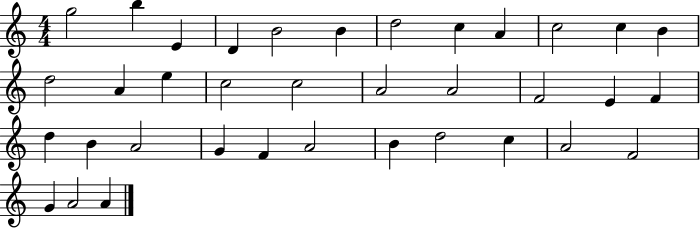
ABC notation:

X:1
T:
M:4/4
L:1/8
K:C
g4 b2 E2 | D2 B4 B2 | d4 c2 A2 | c4 c2 B2 |
d4 A2 e2 | c4 c4 | A4 A4 | F4 E2 F2 |
d2 B2 A4 | G2 F2 A4 | B2 d4 c2 | A4 F4 |
G2 A4 A2 |]